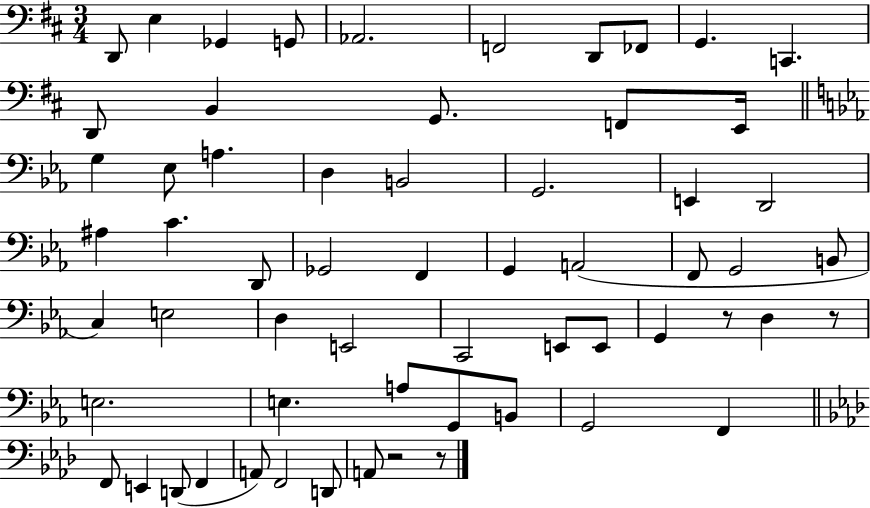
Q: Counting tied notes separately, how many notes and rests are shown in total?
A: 61